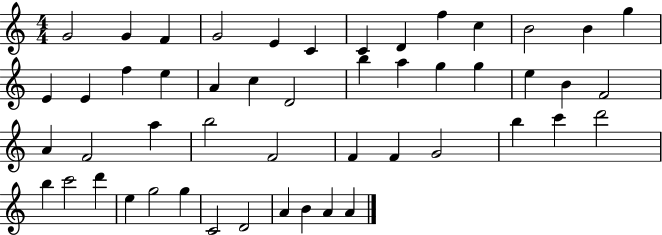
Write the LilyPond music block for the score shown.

{
  \clef treble
  \numericTimeSignature
  \time 4/4
  \key c \major
  g'2 g'4 f'4 | g'2 e'4 c'4 | c'4 d'4 f''4 c''4 | b'2 b'4 g''4 | \break e'4 e'4 f''4 e''4 | a'4 c''4 d'2 | b''4 a''4 g''4 g''4 | e''4 b'4 f'2 | \break a'4 f'2 a''4 | b''2 f'2 | f'4 f'4 g'2 | b''4 c'''4 d'''2 | \break b''4 c'''2 d'''4 | e''4 g''2 g''4 | c'2 d'2 | a'4 b'4 a'4 a'4 | \break \bar "|."
}